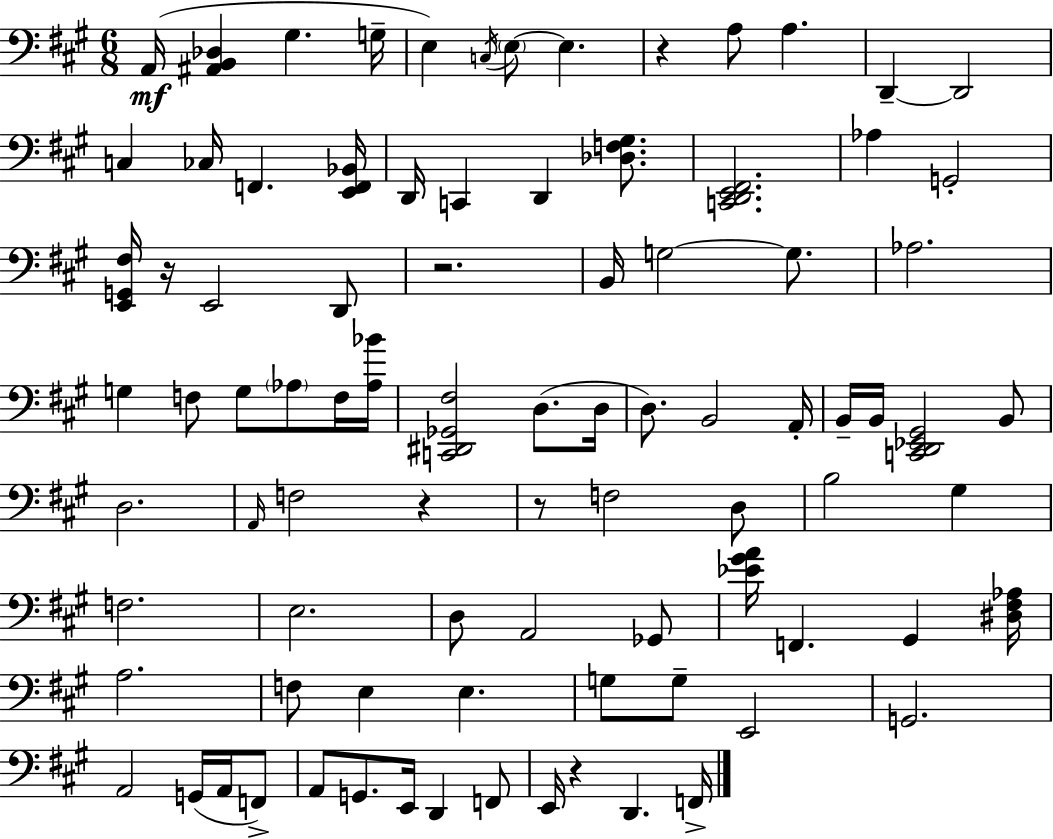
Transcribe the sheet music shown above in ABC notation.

X:1
T:
M:6/8
L:1/8
K:A clef=bass
(!mf!A,,/2 [^A,,B,,_D,]2 G,3 !tenuto!=G,/2 | E,2) {/=C,/2} E,- E,3 | z2 A, A,3 | !tenuto!D,,2- D,,4 |
=C,2 _C,/2 =F,,3 [E,,=F,,_B,,]/2 | D,,/2 =C,,2 D,,2 [_D,=F,G,]3/2 | [=C,,D,,E,,F,,]6 | _A,2 .=G,,4 |
[E,,=G,,F,]/2 z/2 E,,4 D,, | z6 | B,,/2 =G,4- =G,3/2 | _A,6 |
=G,2 =F, =G, _A, =F,/2 [_A,_B]/2 | [=C,,^D,,_G,,F,]4 (=D,3/2 =D,/2 | D,3/2) B,,4 .A,,/2 | !tenuto!B,,/2 B,,/2 [=C,,D,,_E,,G,,]4 B,, |
D,6 | {A,,/2} =F,4 z2 | z =F,4 D, | B,4 G,2 |
=F,6 | E,6 | D, A,,4 _G,, | [_EGA]/2 =F,,3 G,,2 [^D,^F,_A,]/2 |
A,6 | =F, E,2 E,3 | =G, !tenuto!=G, E,,4 | =G,,6 |
A,,4 (=G,,/2 A,,/2 !accent!=F,,) | A,, =G,,3/2 E,,/2 D,,2 =F,, | E,,/2 z2 D,,3 !accent!=F,,/2 |]